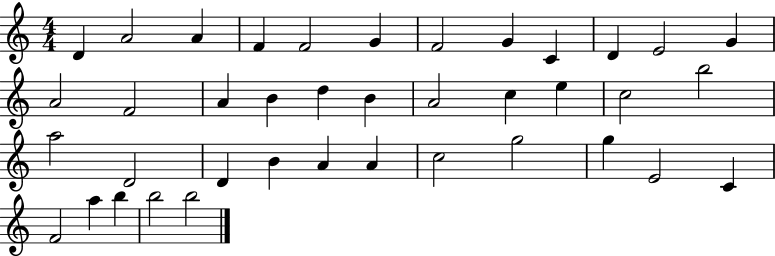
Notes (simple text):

D4/q A4/h A4/q F4/q F4/h G4/q F4/h G4/q C4/q D4/q E4/h G4/q A4/h F4/h A4/q B4/q D5/q B4/q A4/h C5/q E5/q C5/h B5/h A5/h D4/h D4/q B4/q A4/q A4/q C5/h G5/h G5/q E4/h C4/q F4/h A5/q B5/q B5/h B5/h